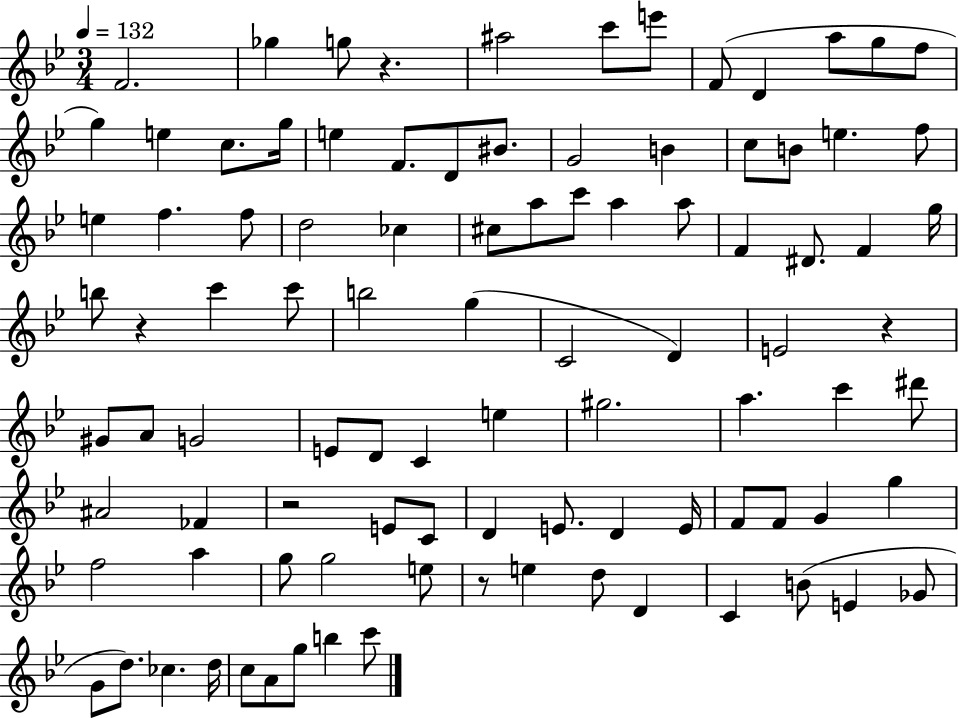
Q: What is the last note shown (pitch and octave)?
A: C6